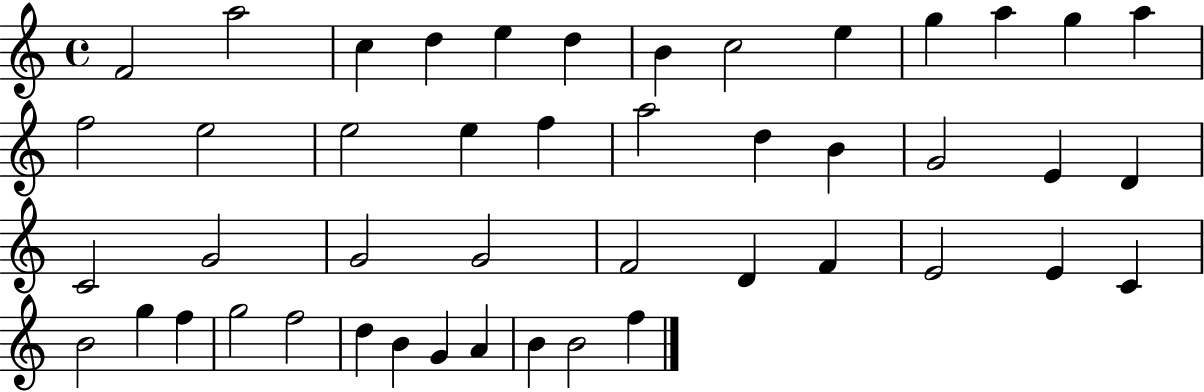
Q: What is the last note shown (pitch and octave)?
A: F5